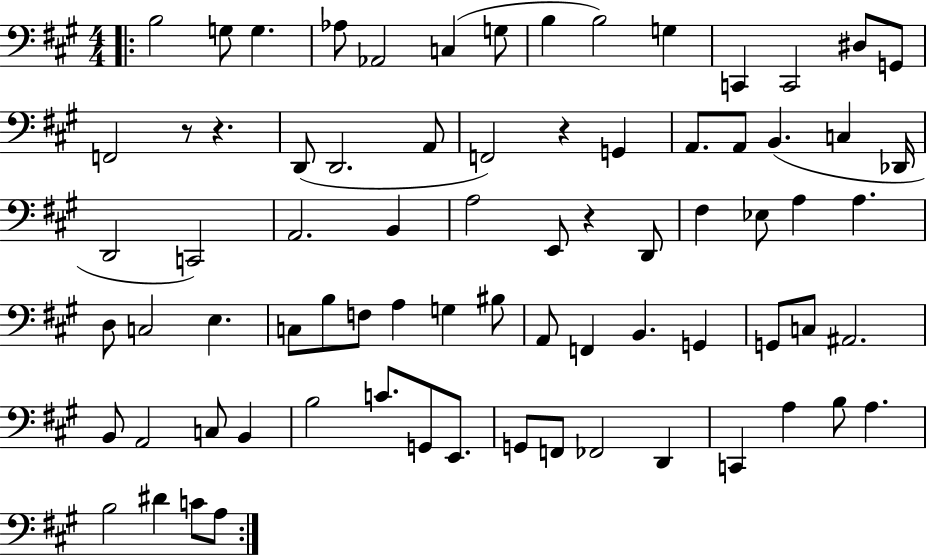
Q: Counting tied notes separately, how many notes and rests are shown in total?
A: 76